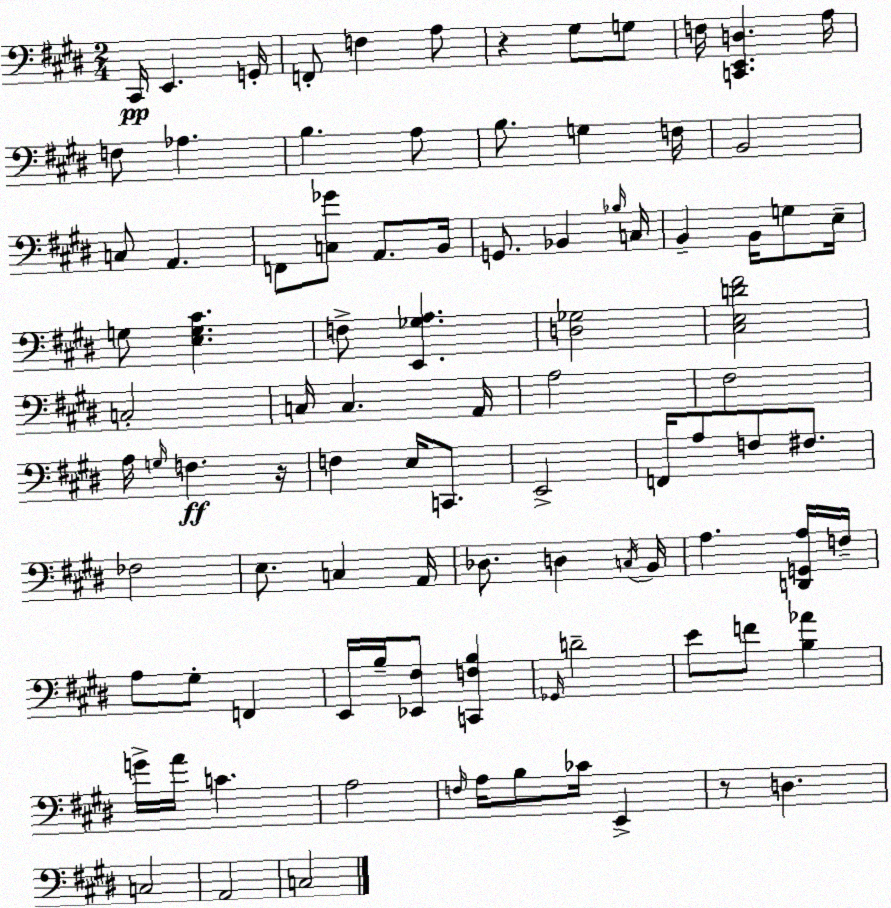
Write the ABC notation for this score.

X:1
T:
M:2/4
L:1/8
K:E clef=bass
!pp!C,,/2 E,,3 .=G,,/2 | .=F,, =F,2 A, | z2 G, =G, | =F,/2 [=C,,E,,=D,]3 A,/2 |
=F, _A,3 | B,3 A, | B,3/2 =G,2 =F,/2 | B,,4 |
=C, A,,3 | =F,, [=C,_G] A,,3/2 B,,/2 | =G,,3/2 _B,,2 {_B,/2} =C,/2 | !tenuto!B,,2 B,,/2 =G, !tenuto!E,/2 |
=G, [E,=G,C]3 | !accent!=F, [E,,_G,A,]3 | [=D,_G,]4 | [C,E,=DF]4 |
.=C,4 | =C,/2 =C,3 A,,/2 | A,4 | F,4 |
A,/2 {=G,/2} !ff!=F,3 z/2 | =F,2 E,/2 =C,,3/2 | !accent!E,,4 | =F,,/2 A, =F, ^F,3/2 |
_F,4 | E,3/2 =C,2 A,,/2 | _D,3/2 =D,2 {/=C,/2} B,,/2 | A,3 [=D,,=G,,A,]/2 !tenuto!=F,/2 |
A, .G, =F,,2 | E,,/2 !tenuto!B,/2 [_E,,F,] [=C,,=F,B,]2 | {_G,,/2} !tenuto!=D4 | E =F [B,_A]2 |
!accent!=G/2 A/2 =C3 | A,4 | {=F,/2} A,/2 B, _C/2 !accent!E,,2 | z =D,3 |
=C,4 | A,,4 | =C,4 |]